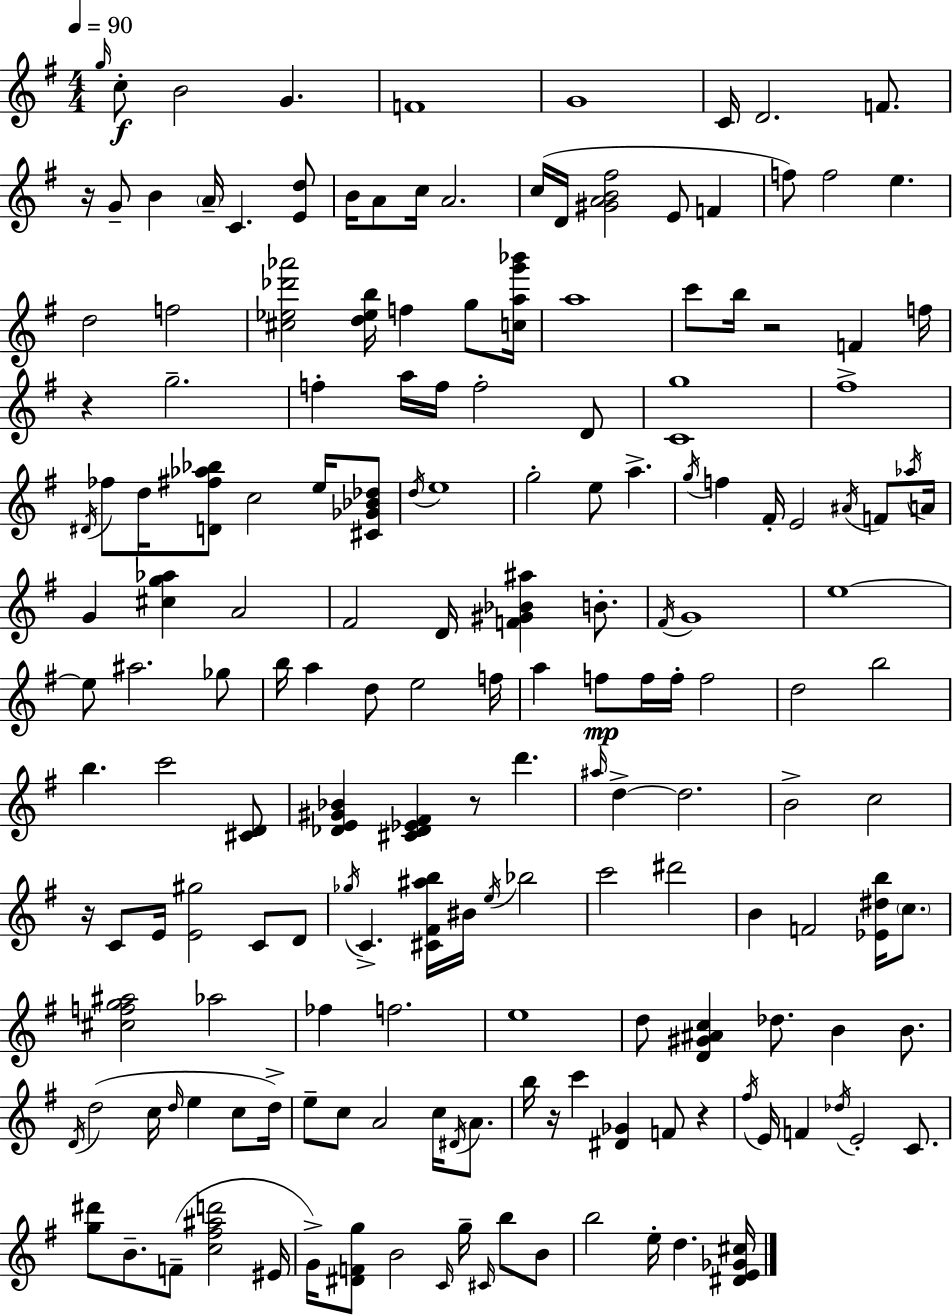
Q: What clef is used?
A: treble